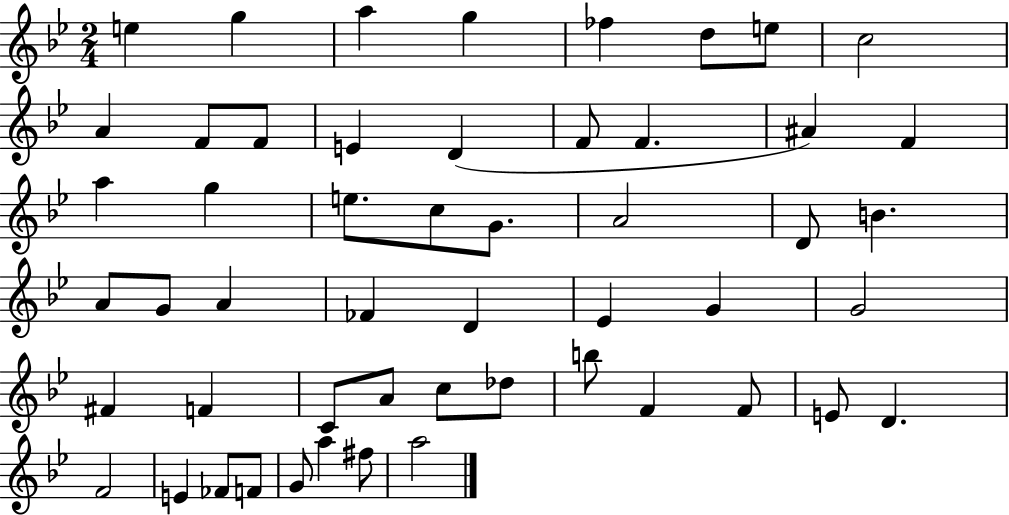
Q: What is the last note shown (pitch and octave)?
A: A5